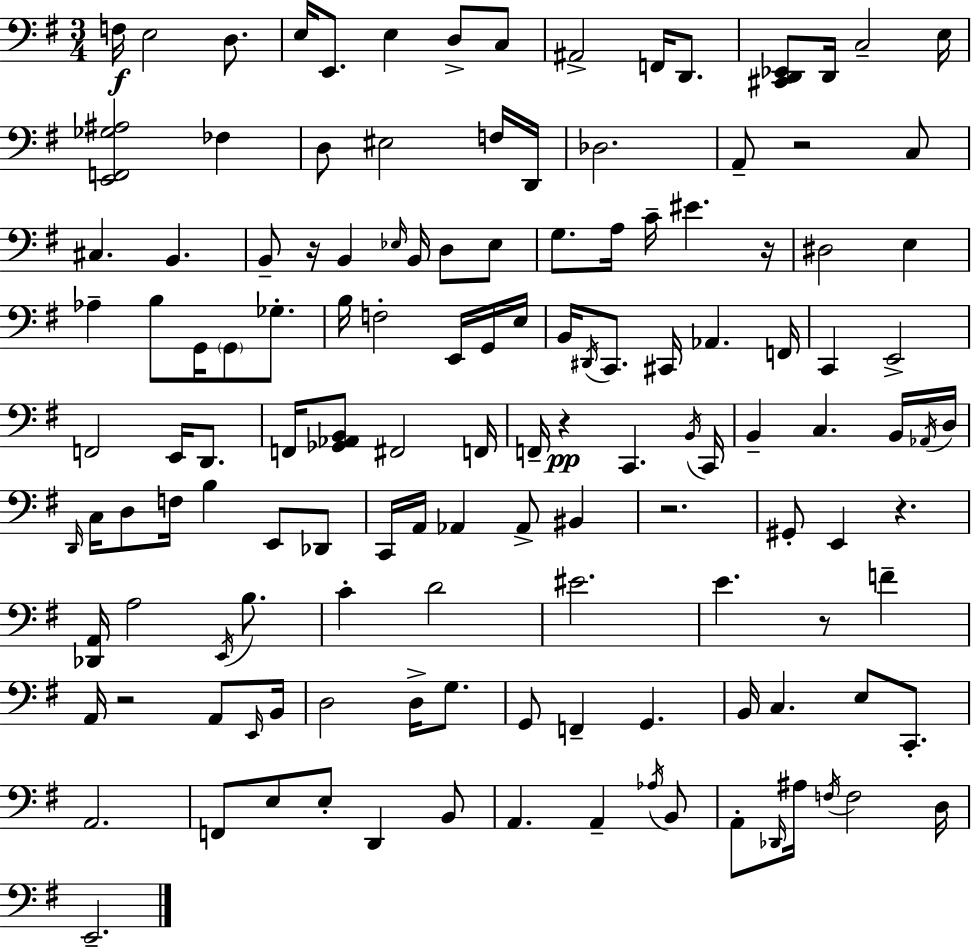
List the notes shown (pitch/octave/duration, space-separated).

F3/s E3/h D3/e. E3/s E2/e. E3/q D3/e C3/e A#2/h F2/s D2/e. [C#2,D2,Eb2]/e D2/s C3/h E3/s [E2,F2,Gb3,A#3]/h Fb3/q D3/e E#3/h F3/s D2/s Db3/h. A2/e R/h C3/e C#3/q. B2/q. B2/e R/s B2/q {Eb3/s} B2/s D3/e Eb3/e G3/e. A3/s C4/s E#4/q. R/s D#3/h E3/q Ab3/q B3/e G2/s G2/e Gb3/e. B3/s F3/h E2/s G2/s E3/s B2/s {D#2/s} C2/e. C#2/s Ab2/q. F2/s C2/q E2/h F2/h E2/s D2/e. F2/s [Gb2,Ab2,B2]/e F#2/h F2/s F2/s R/q C2/q. {B2/s} C2/s B2/q C3/q. B2/s {Ab2/s} D3/s {D2/s} C3/s D3/e F3/s B3/q E2/e Db2/e C2/s A2/s Ab2/q Ab2/e B#2/q R/h. G#2/e E2/q R/q. [Db2,A2]/s A3/h {E2/s} B3/e. C4/q D4/h E#4/h. E4/q. R/e F4/q A2/s R/h A2/e {E2/s} B2/s D3/h D3/s G3/e. G2/e F2/q G2/q. B2/s C3/q. E3/e C2/e. A2/h. F2/e E3/e E3/e D2/q B2/e A2/q. A2/q {Ab3/s} B2/e A2/e {Db2/s} A#3/s {F3/s} F3/h D3/s E2/h.